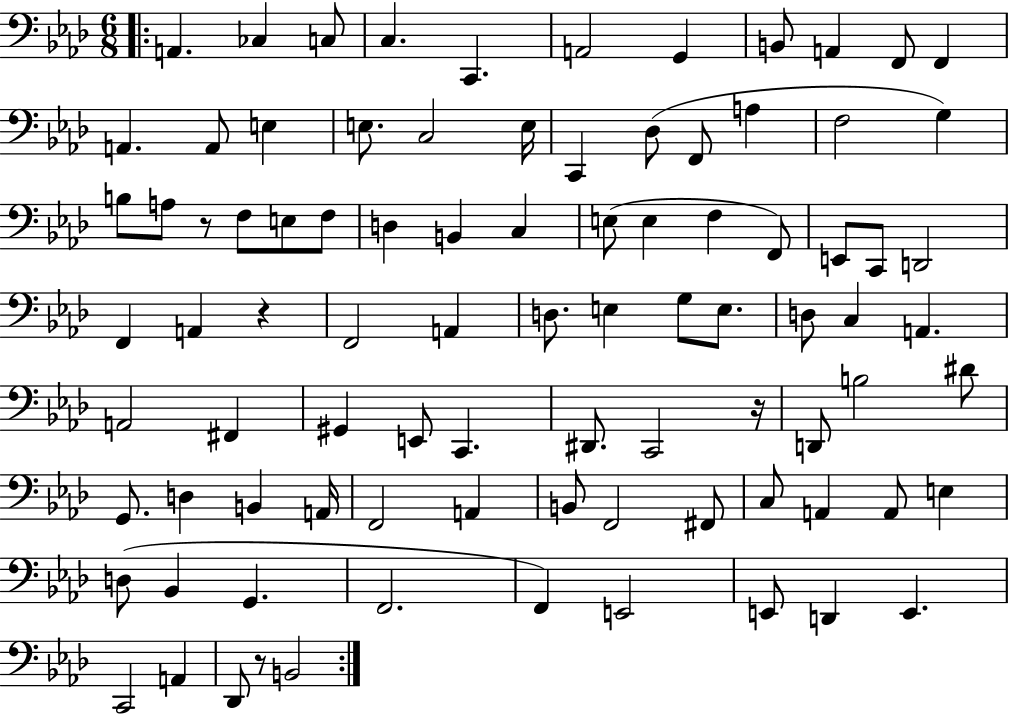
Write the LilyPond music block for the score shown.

{
  \clef bass
  \numericTimeSignature
  \time 6/8
  \key aes \major
  \repeat volta 2 { \bar ".|:" a,4. ces4 c8 | c4. c,4. | a,2 g,4 | b,8 a,4 f,8 f,4 | \break a,4. a,8 e4 | e8. c2 e16 | c,4 des8( f,8 a4 | f2 g4) | \break b8 a8 r8 f8 e8 f8 | d4 b,4 c4 | e8( e4 f4 f,8) | e,8 c,8 d,2 | \break f,4 a,4 r4 | f,2 a,4 | d8. e4 g8 e8. | d8 c4 a,4. | \break a,2 fis,4 | gis,4 e,8 c,4. | dis,8. c,2 r16 | d,8 b2 dis'8 | \break g,8. d4 b,4 a,16 | f,2 a,4 | b,8 f,2 fis,8 | c8 a,4 a,8 e4 | \break d8( bes,4 g,4. | f,2. | f,4) e,2 | e,8 d,4 e,4. | \break c,2 a,4 | des,8 r8 b,2 | }
}